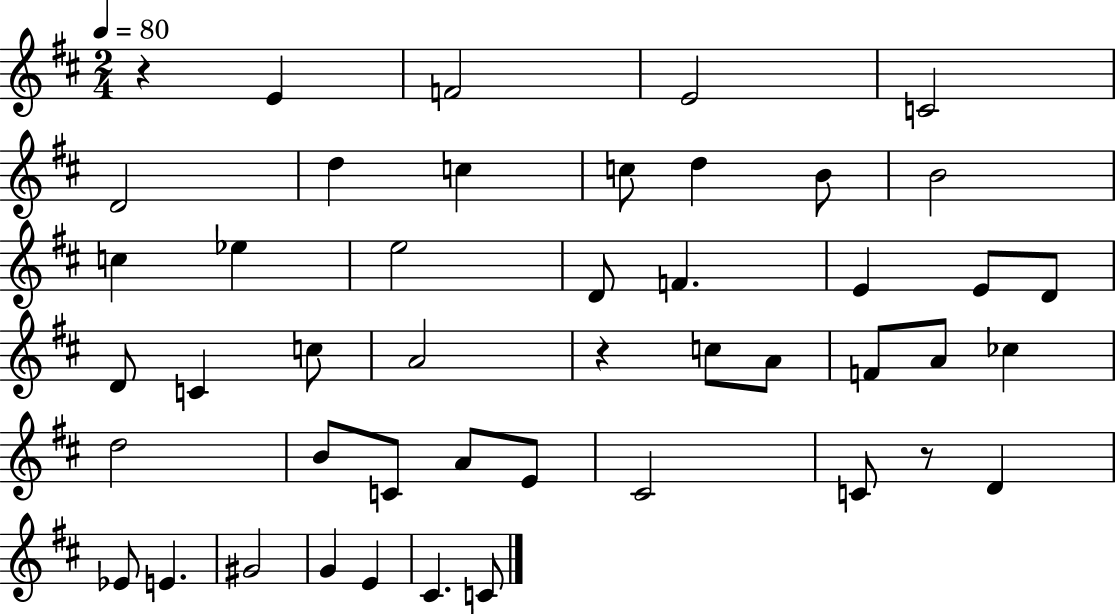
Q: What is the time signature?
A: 2/4